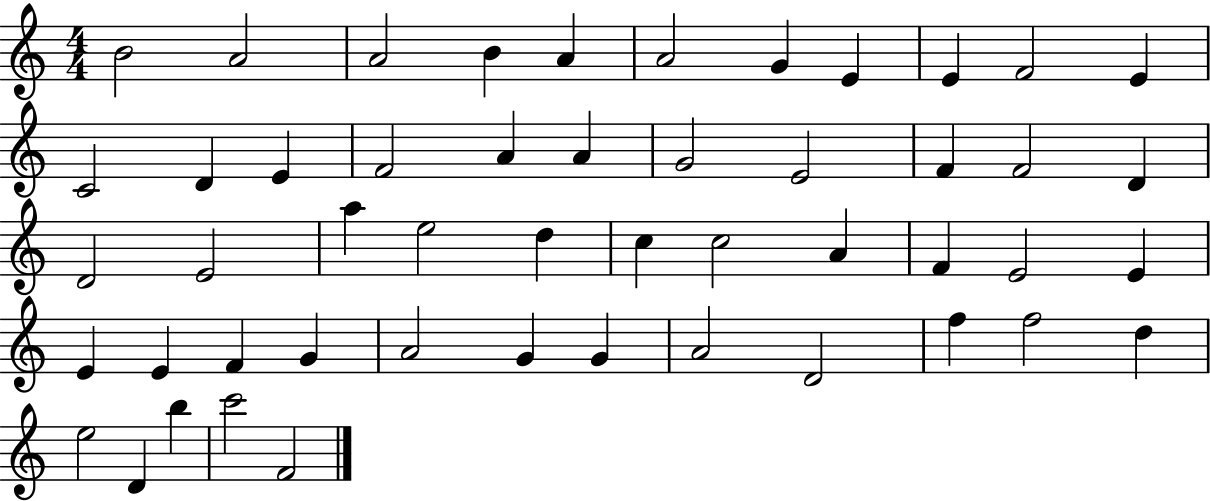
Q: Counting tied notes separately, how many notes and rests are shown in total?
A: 50